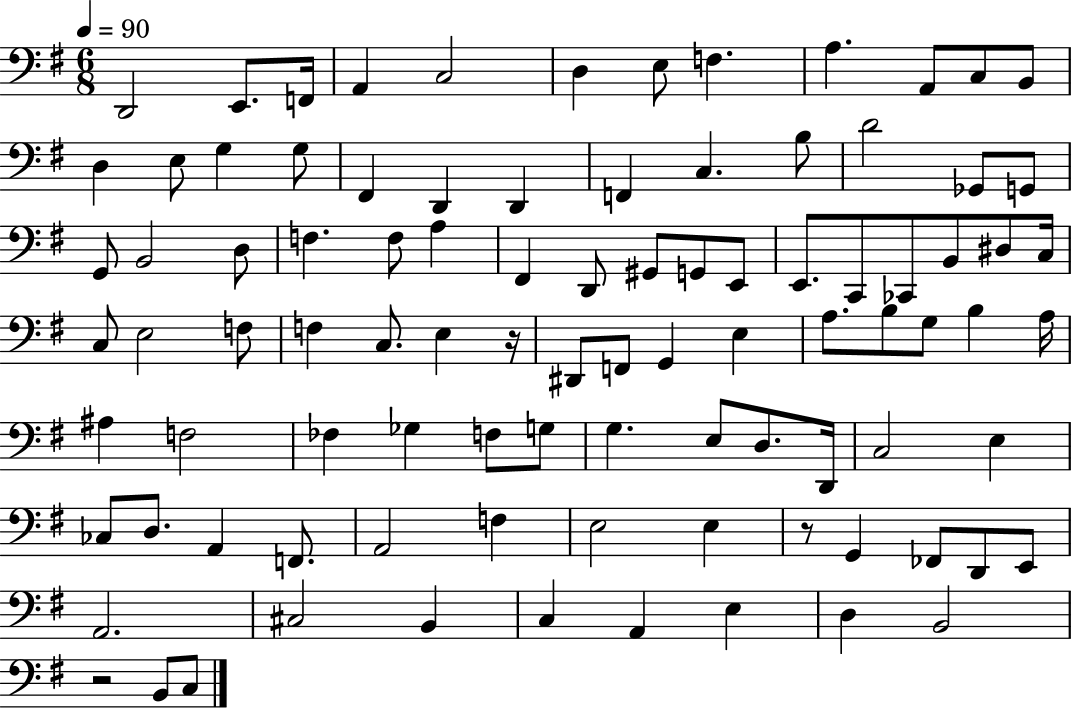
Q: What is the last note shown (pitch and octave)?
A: C3